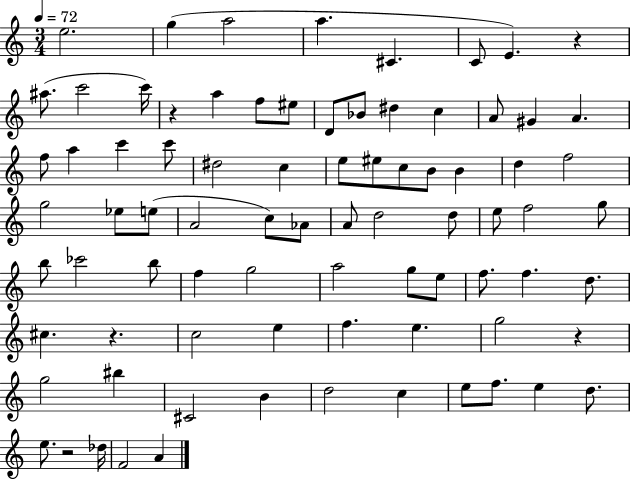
{
  \clef treble
  \numericTimeSignature
  \time 3/4
  \key c \major
  \tempo 4 = 72
  e''2. | g''4( a''2 | a''4. cis'4. | c'8 e'4.) r4 | \break ais''8.( c'''2 c'''16) | r4 a''4 f''8 eis''8 | d'8 bes'8 dis''4 c''4 | a'8 gis'4 a'4. | \break f''8 a''4 c'''4 c'''8 | dis''2 c''4 | e''8 eis''8 c''8 b'8 b'4 | d''4 f''2 | \break g''2 ees''8 e''8( | a'2 c''8) aes'8 | a'8 d''2 d''8 | e''8 f''2 g''8 | \break b''8 ces'''2 b''8 | f''4 g''2 | a''2 g''8 e''8 | f''8. f''4. d''8. | \break cis''4. r4. | c''2 e''4 | f''4. e''4. | g''2 r4 | \break g''2 bis''4 | cis'2 b'4 | d''2 c''4 | e''8 f''8. e''4 d''8. | \break e''8. r2 des''16 | f'2 a'4 | \bar "|."
}